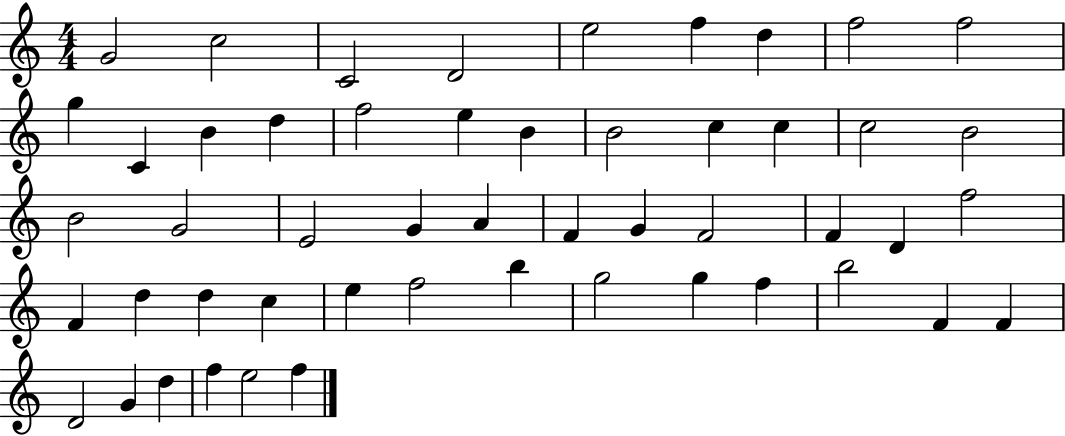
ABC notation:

X:1
T:
M:4/4
L:1/8
K:C
G4 c4 | C4 D4 | e4 f2 d2 | f4 f4 |
g2 C2 B2 d2 | f4 e2 B2 | B4 c2 c2 | c4 B4 |
B4 G4 | E4 G2 A2 | F2 G2 F4 | F2 D2 f4 |
F2 d2 d2 c2 | e2 f4 b2 | g4 g2 f2 | b4 F2 F2 |
D4 G2 d2 | f2 e4 f2 |]